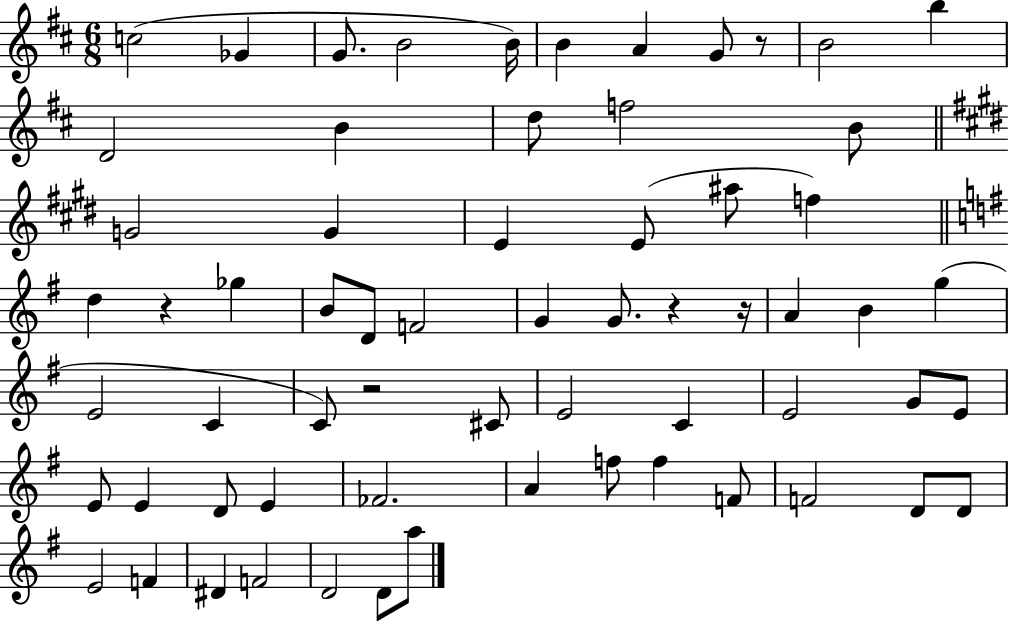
{
  \clef treble
  \numericTimeSignature
  \time 6/8
  \key d \major
  c''2( ges'4 | g'8. b'2 b'16) | b'4 a'4 g'8 r8 | b'2 b''4 | \break d'2 b'4 | d''8 f''2 b'8 | \bar "||" \break \key e \major g'2 g'4 | e'4 e'8( ais''8 f''4) | \bar "||" \break \key e \minor d''4 r4 ges''4 | b'8 d'8 f'2 | g'4 g'8. r4 r16 | a'4 b'4 g''4( | \break e'2 c'4 | c'8) r2 cis'8 | e'2 c'4 | e'2 g'8 e'8 | \break e'8 e'4 d'8 e'4 | fes'2. | a'4 f''8 f''4 f'8 | f'2 d'8 d'8 | \break e'2 f'4 | dis'4 f'2 | d'2 d'8 a''8 | \bar "|."
}